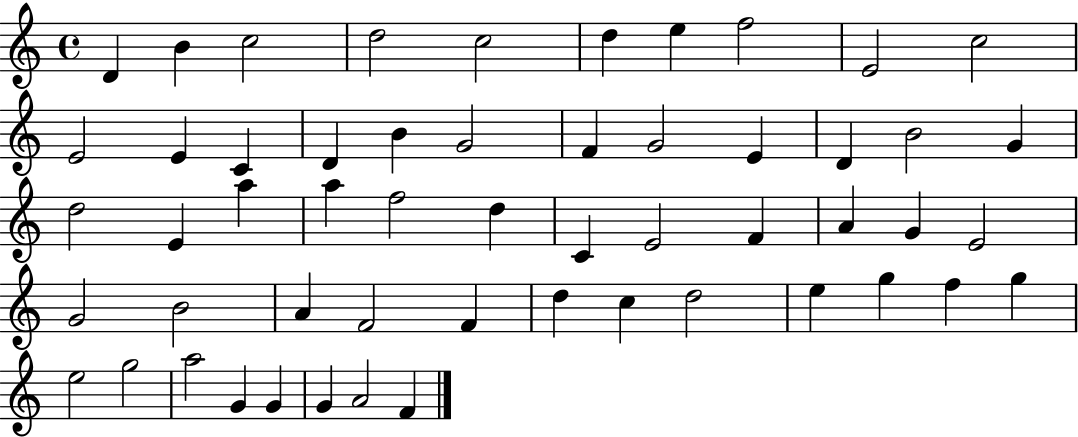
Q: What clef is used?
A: treble